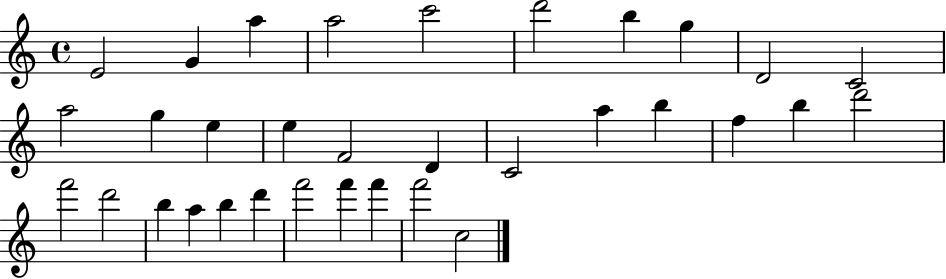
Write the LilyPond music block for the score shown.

{
  \clef treble
  \time 4/4
  \defaultTimeSignature
  \key c \major
  e'2 g'4 a''4 | a''2 c'''2 | d'''2 b''4 g''4 | d'2 c'2 | \break a''2 g''4 e''4 | e''4 f'2 d'4 | c'2 a''4 b''4 | f''4 b''4 d'''2 | \break f'''2 d'''2 | b''4 a''4 b''4 d'''4 | f'''2 f'''4 f'''4 | f'''2 c''2 | \break \bar "|."
}